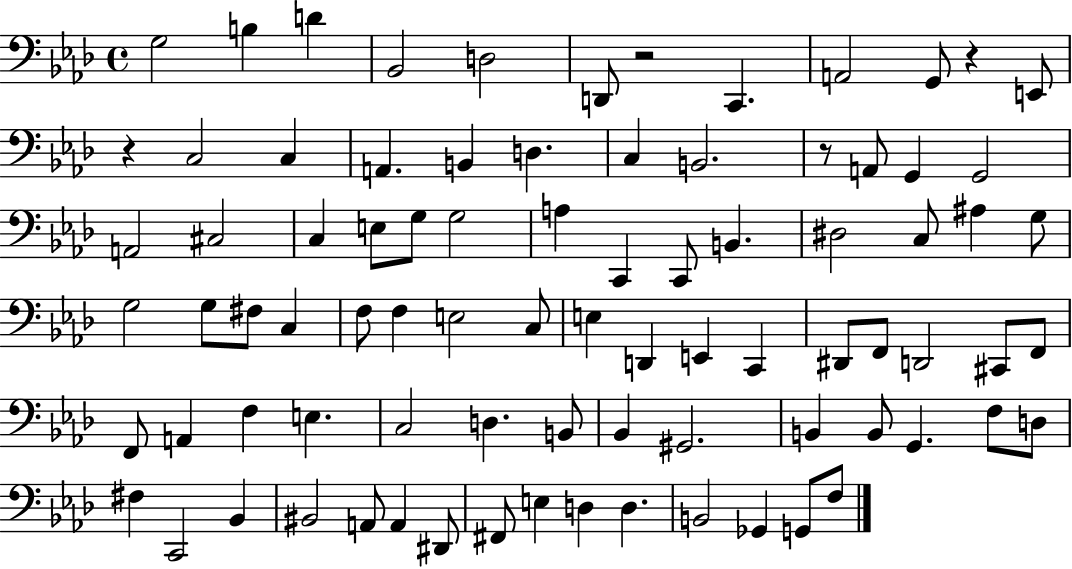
X:1
T:
M:C
L:1/8
K:Ab clef=bass
G,4 =B,2 =D2 | B,,4 =D,4 | =D,, z4 C,,3 | =A,,4 G,, z2 =E,, |
z2 C,4 C,2 | =A,,3 =B,,2 =D,3 | C,2 =B,,6 | z =A,, G,,2 G,,4 |
=A,,4 ^C,4 | C,2 =E, G, G,4 | =A,2 C,,2 C,, =B,,3 | ^D,4 C, ^A,2 G, |
G,4 G, ^F, C,2 | F, F,2 =E,4 C, | =E,2 =D,,2 =E,,2 C,,2 | ^D,, F,, =D,,4 ^C,, F,, |
F,, =A,,2 F,2 =E,3 | C,4 =D,3 =B,, | B,,2 ^G,,6 | =B,,2 =B,, G,,3 F, =D, |
^F,2 C,,4 B,,2 | ^B,,4 =A,, =A,,2 ^D,, | ^F,, =E,2 =D,2 =D,3 | =B,,4 _G,,2 =G,, F, |]